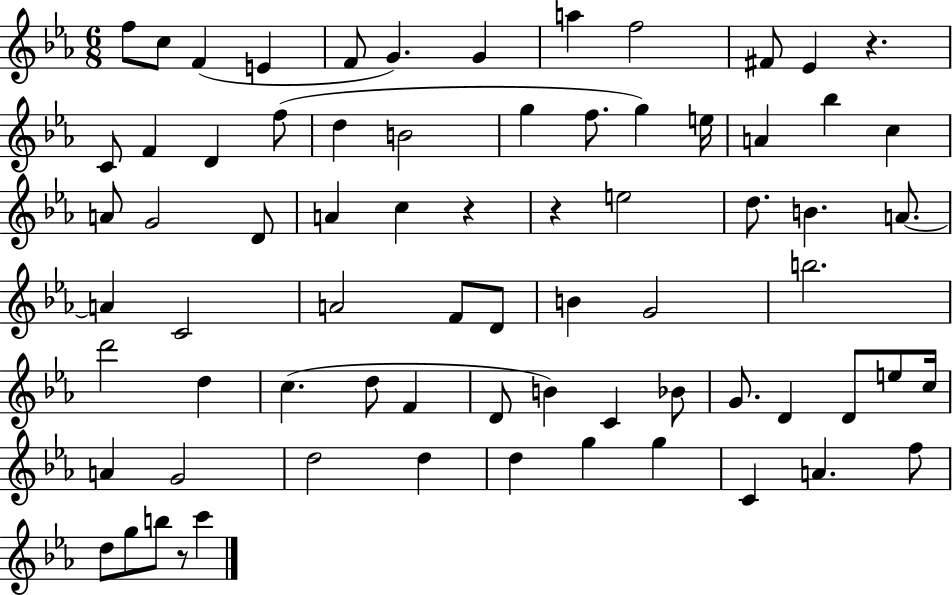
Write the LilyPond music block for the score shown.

{
  \clef treble
  \numericTimeSignature
  \time 6/8
  \key ees \major
  f''8 c''8 f'4( e'4 | f'8 g'4.) g'4 | a''4 f''2 | fis'8 ees'4 r4. | \break c'8 f'4 d'4 f''8( | d''4 b'2 | g''4 f''8. g''4) e''16 | a'4 bes''4 c''4 | \break a'8 g'2 d'8 | a'4 c''4 r4 | r4 e''2 | d''8. b'4. a'8.~ | \break a'4 c'2 | a'2 f'8 d'8 | b'4 g'2 | b''2. | \break d'''2 d''4 | c''4.( d''8 f'4 | d'8 b'4) c'4 bes'8 | g'8. d'4 d'8 e''8 c''16 | \break a'4 g'2 | d''2 d''4 | d''4 g''4 g''4 | c'4 a'4. f''8 | \break d''8 g''8 b''8 r8 c'''4 | \bar "|."
}